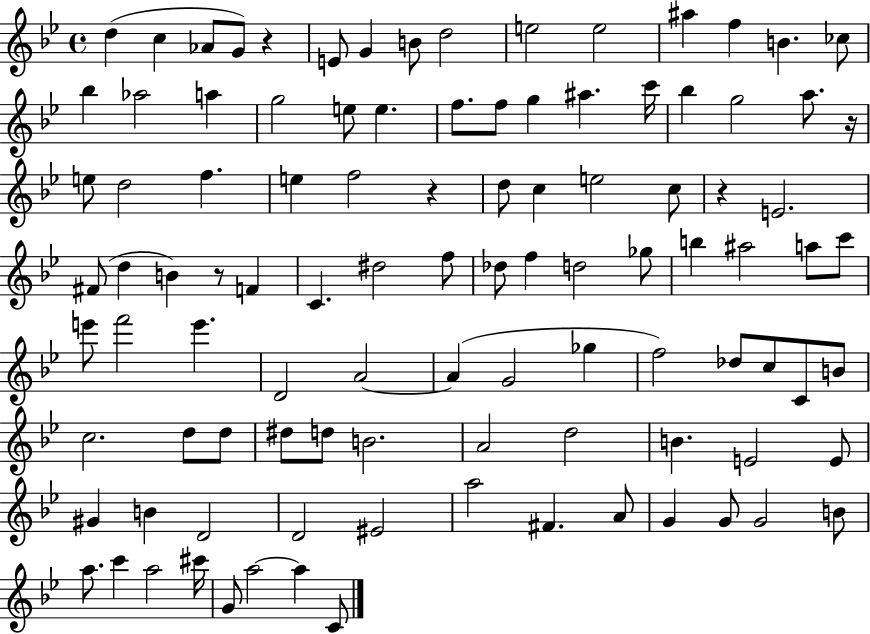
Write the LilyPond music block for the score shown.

{
  \clef treble
  \time 4/4
  \defaultTimeSignature
  \key bes \major
  d''4( c''4 aes'8 g'8) r4 | e'8 g'4 b'8 d''2 | e''2 e''2 | ais''4 f''4 b'4. ces''8 | \break bes''4 aes''2 a''4 | g''2 e''8 e''4. | f''8. f''8 g''4 ais''4. c'''16 | bes''4 g''2 a''8. r16 | \break e''8 d''2 f''4. | e''4 f''2 r4 | d''8 c''4 e''2 c''8 | r4 e'2. | \break fis'8( d''4 b'4) r8 f'4 | c'4. dis''2 f''8 | des''8 f''4 d''2 ges''8 | b''4 ais''2 a''8 c'''8 | \break e'''8 f'''2 e'''4. | d'2 a'2~ | a'4( g'2 ges''4 | f''2) des''8 c''8 c'8 b'8 | \break c''2. d''8 d''8 | dis''8 d''8 b'2. | a'2 d''2 | b'4. e'2 e'8 | \break gis'4 b'4 d'2 | d'2 eis'2 | a''2 fis'4. a'8 | g'4 g'8 g'2 b'8 | \break a''8. c'''4 a''2 cis'''16 | g'8 a''2~ a''4 c'8 | \bar "|."
}